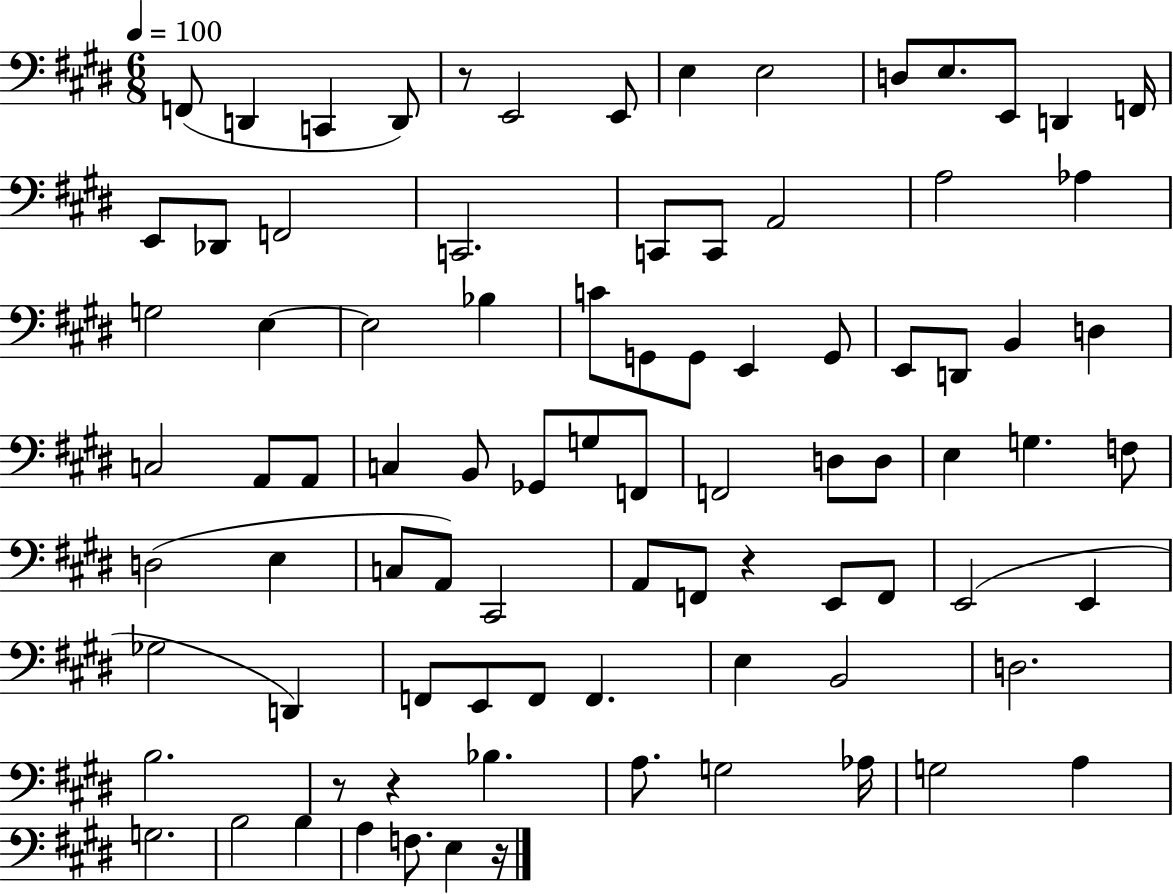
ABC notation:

X:1
T:
M:6/8
L:1/8
Q:1/4=100
K:E clef=bass
(=F,, =D,,2 =C,,2 =D,,) | z E,,4 E,, | E,2 E,4 | =D, E,3/2 E,, =D,,2 =F,,/2 |
E,, _D,, =F,,4 | =C,,6 | =C,, =C,, A,,4 | A,4 _A,2 |
=G,4 E,2- | E,4 _B,2 | =C =G,, =G,, E,,2 =G,, | E,, =D,, B,,2 =D,2 |
=C,4 A,, A,, | =C,2 B,, _G,, =G, =F,, | =F,,4 =D, =D, | E,2 =G,3 =F, |
(=D,4 E,2 | =C, A,,) ^C,,4 | A,, =F,, z2 E,, =F,, | (E,,4 E,,2 |
_G,4 =D,,2) | =F,, E,, =F,, =F,,3 | E,2 B,,4 | =D,6 |
B,6 | z z2 _B,3 | A,3/2 =G,4 _A,/2 | =G,4 A,2 |
=G,6 | B,4 B,2 | A,2 =F,3/2 E,2 z/2 |]